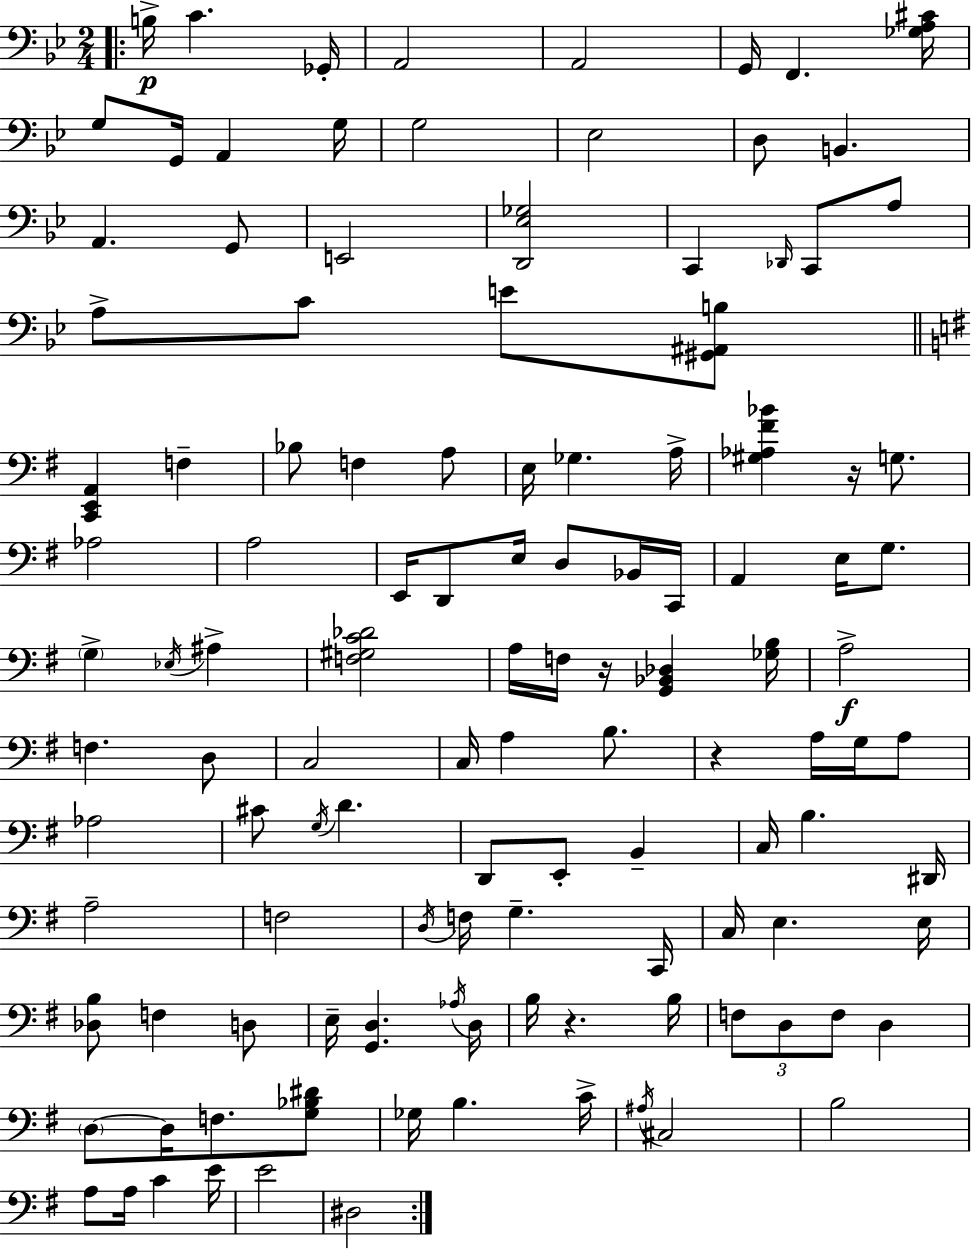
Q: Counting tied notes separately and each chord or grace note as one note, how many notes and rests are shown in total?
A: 119